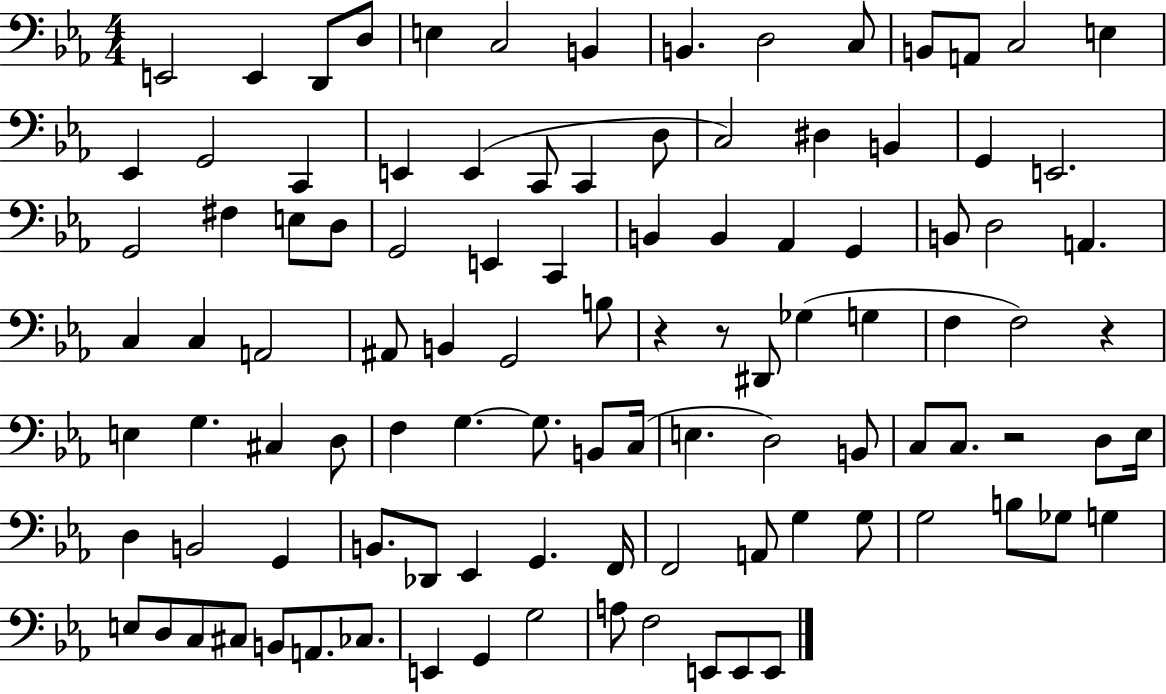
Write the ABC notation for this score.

X:1
T:
M:4/4
L:1/8
K:Eb clef=bass
=E,,4 =E,,2 D,, D, | =E,2 C,4 =B,,2 | =B,,3 D,4 C, | =B,, =A,, C,4 =E,2 |
E,,2 G,,4 C,,2 | =E,,2 (=E,,2 C,, C,,2 D, | C,4) ^D,2 =B,,2 | G,,2 =E,,6 |
G,,4 ^F,2 =E, D, | G,,4 =E,,2 C,,2 | =B,,2 =B,,2 A,,2 G,,2 | =B,, D,4 =A,,3 |
C,2 C,2 =A,,4 | ^A,, =B,,2 G,,4 =B, | z2 z ^D,, (_G,2 =G,2 | F,2 F,4) z2 |
=E,2 G,3 ^C,2 D, | F,2 G,3- G,3/2 =B,, (C,/2 | =E,3 D,4) =B,, | C, C,3/2 z4 D, E,/2 |
D,2 =B,,4 G,,2 | =B,,3/2 _D,, E,,2 G,,3 F,,/2 | F,,4 =A,, G,2 G, | G,4 =B, _G, =G,2 |
=E, D, C, ^C, =B,, =A,,3/2 _C,3/2 | =E,,2 G,,2 G,4 | =A, F,4 =E,, =E,, =E,, |]